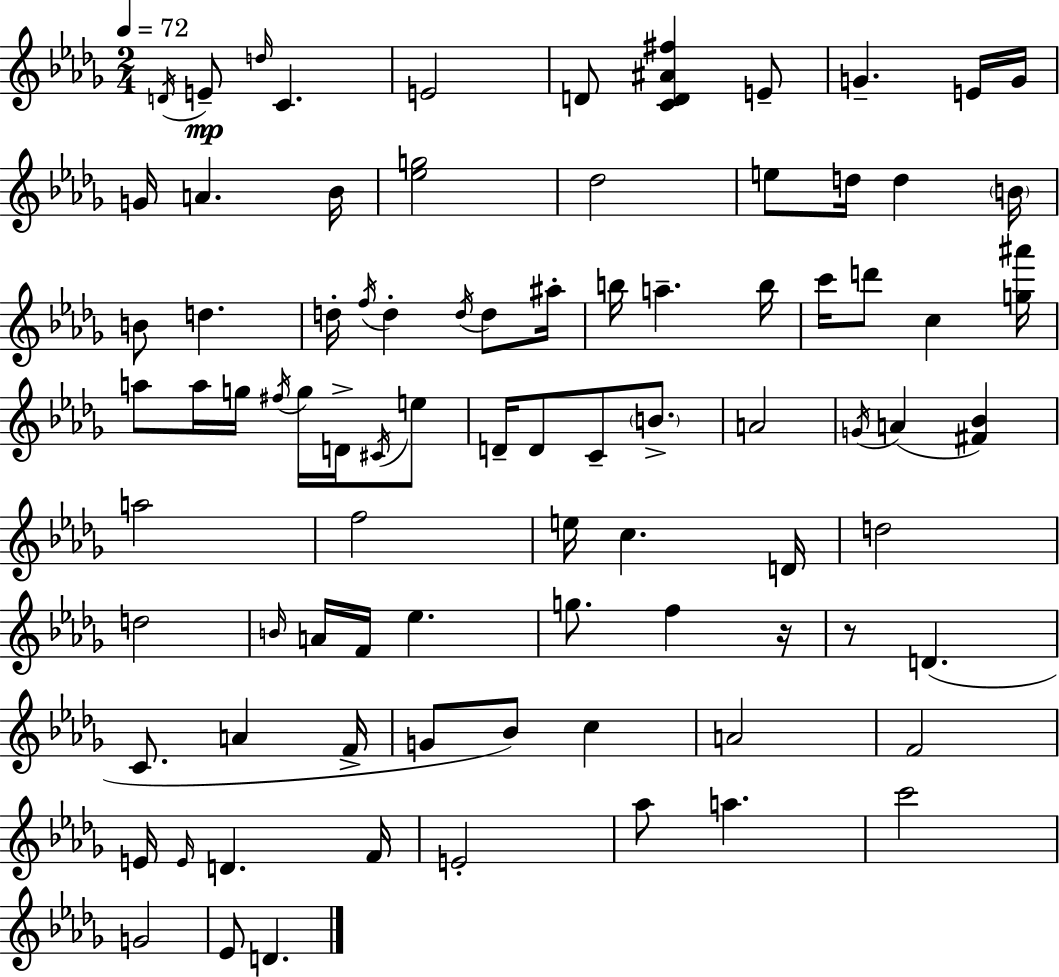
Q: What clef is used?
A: treble